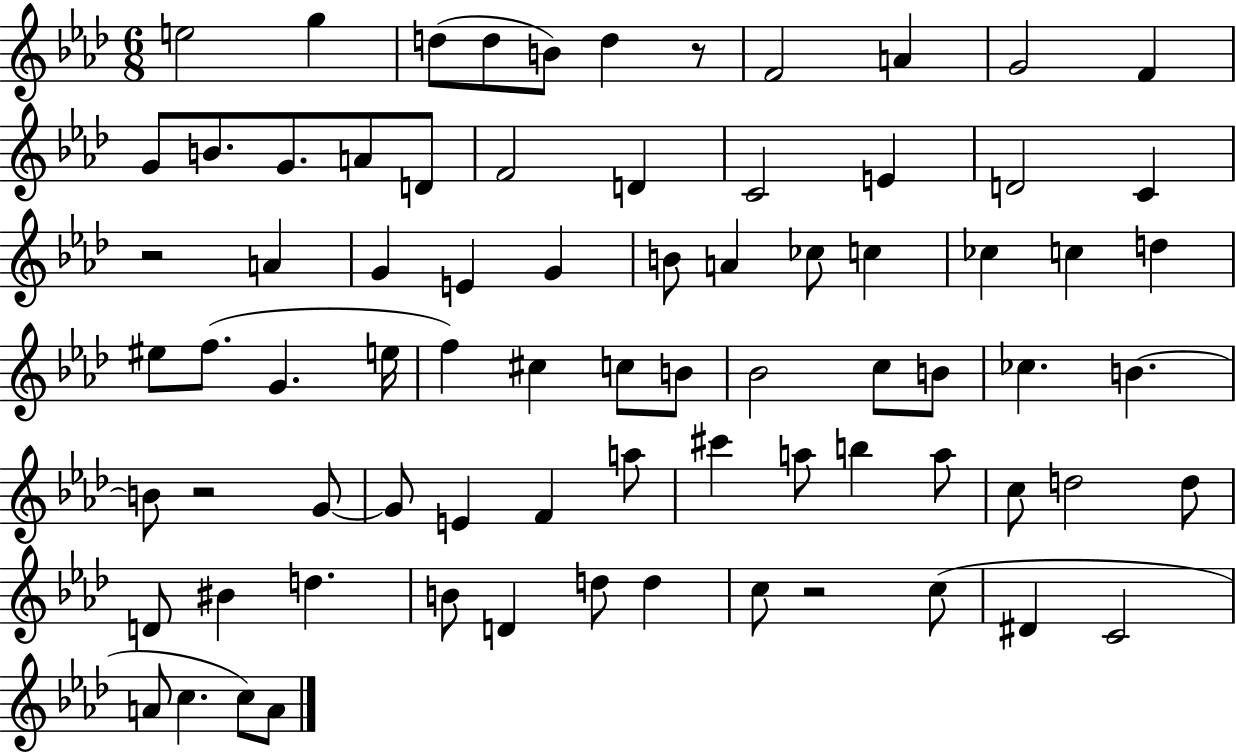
E5/h G5/q D5/e D5/e B4/e D5/q R/e F4/h A4/q G4/h F4/q G4/e B4/e. G4/e. A4/e D4/e F4/h D4/q C4/h E4/q D4/h C4/q R/h A4/q G4/q E4/q G4/q B4/e A4/q Cb5/e C5/q Cb5/q C5/q D5/q E#5/e F5/e. G4/q. E5/s F5/q C#5/q C5/e B4/e Bb4/h C5/e B4/e Cb5/q. B4/q. B4/e R/h G4/e G4/e E4/q F4/q A5/e C#6/q A5/e B5/q A5/e C5/e D5/h D5/e D4/e B#4/q D5/q. B4/e D4/q D5/e D5/q C5/e R/h C5/e D#4/q C4/h A4/e C5/q. C5/e A4/e